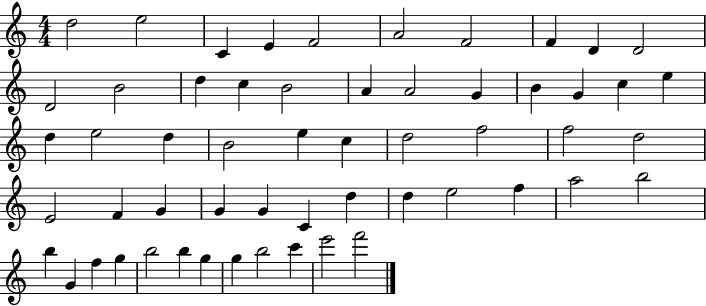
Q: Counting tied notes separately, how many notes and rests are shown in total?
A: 56